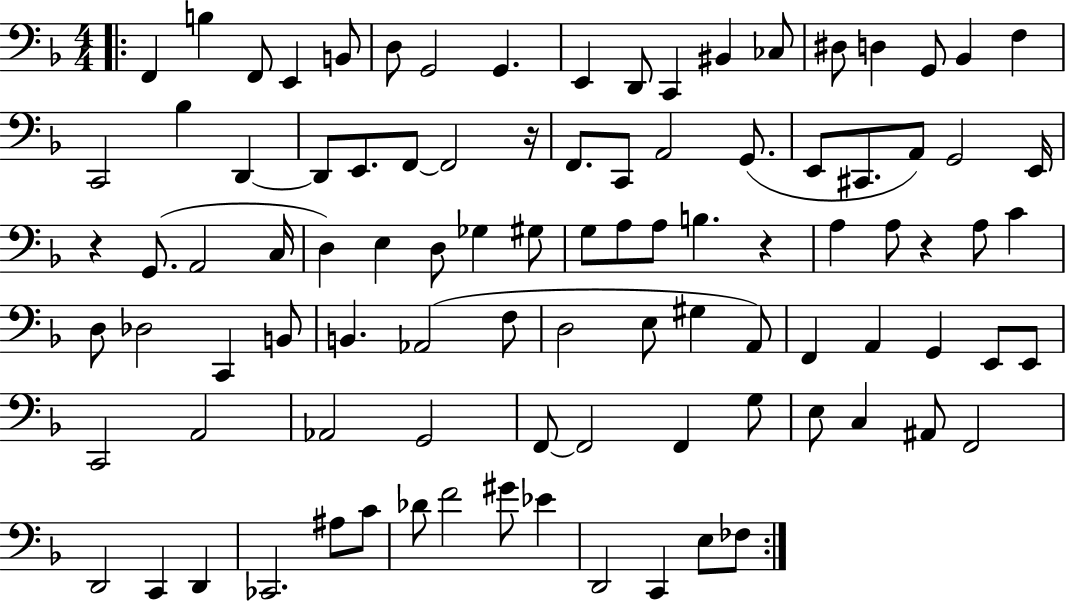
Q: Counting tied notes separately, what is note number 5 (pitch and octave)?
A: B2